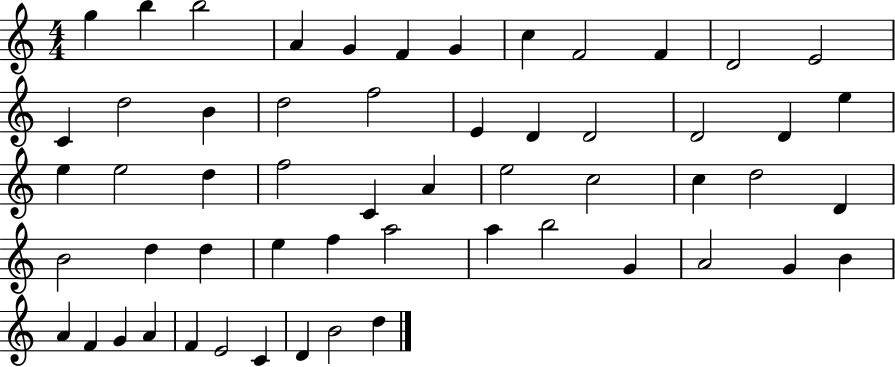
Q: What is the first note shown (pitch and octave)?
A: G5